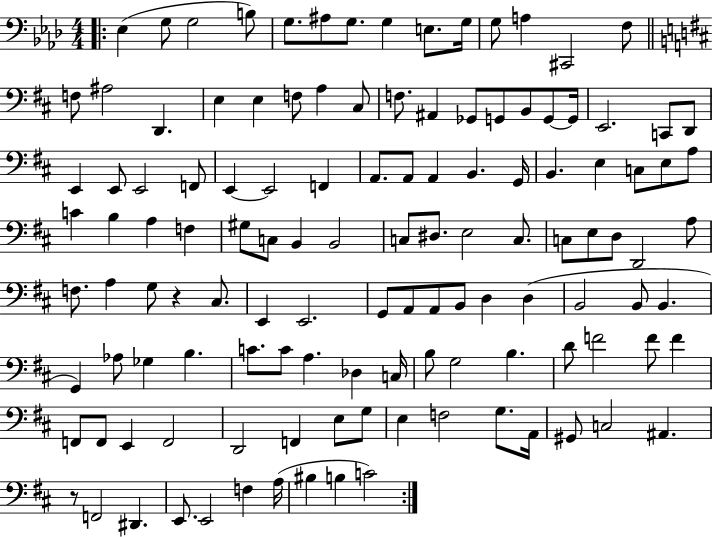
{
  \clef bass
  \numericTimeSignature
  \time 4/4
  \key aes \major
  \repeat volta 2 { \bar ".|:" ees4( g8 g2 b8) | g8. ais8 g8. g4 e8. g16 | g8 a4 cis,2 f8 | \bar "||" \break \key d \major f8 ais2 d,4. | e4 e4 f8 a4 cis8 | f8. ais,4 ges,8 g,8 b,8 g,8~ g,16 | e,2. c,8 d,8 | \break e,4 e,8 e,2 f,8 | e,4~ e,2 f,4 | a,8. a,8 a,4 b,4. g,16 | b,4. e4 c8 e8 a8 | \break c'4 b4 a4 f4 | gis8 c8 b,4 b,2 | c8 dis8. e2 c8. | c8 e8 d8 d,2 a8 | \break f8. a4 g8 r4 cis8. | e,4 e,2. | g,8 a,8 a,8 b,8 d4 d4( | b,2 b,8 b,4. | \break g,4) aes8 ges4 b4. | c'8. c'8 a4. des4 c16 | b8 g2 b4. | d'8 f'2 f'8 f'4 | \break f,8 f,8 e,4 f,2 | d,2 f,4 e8 g8 | e4 f2 g8. a,16 | gis,8 c2 ais,4. | \break r8 f,2 dis,4. | e,8. e,2 f4 a16( | bis4 b4 c'2) | }
}